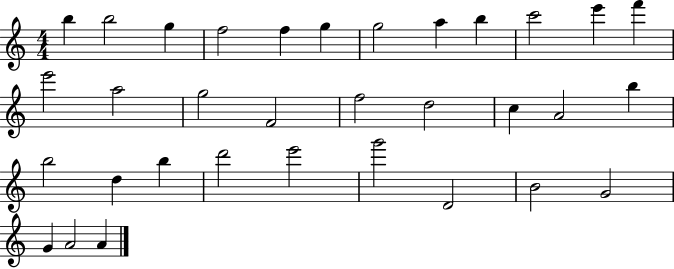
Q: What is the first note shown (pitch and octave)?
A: B5